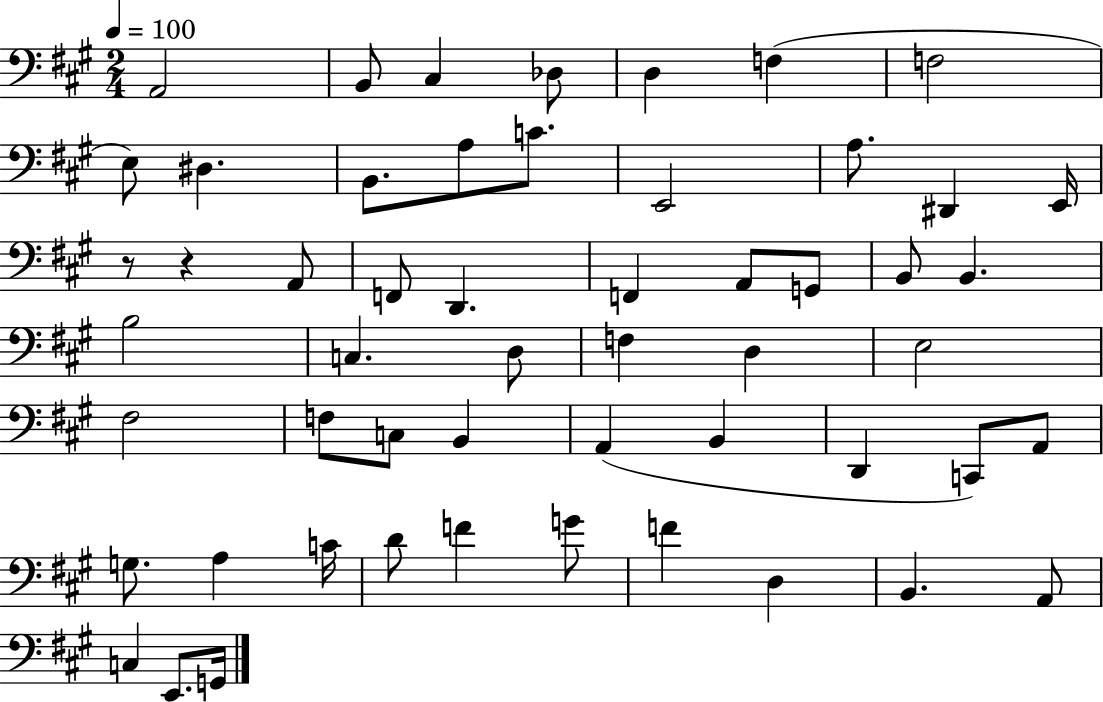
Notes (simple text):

A2/h B2/e C#3/q Db3/e D3/q F3/q F3/h E3/e D#3/q. B2/e. A3/e C4/e. E2/h A3/e. D#2/q E2/s R/e R/q A2/e F2/e D2/q. F2/q A2/e G2/e B2/e B2/q. B3/h C3/q. D3/e F3/q D3/q E3/h F#3/h F3/e C3/e B2/q A2/q B2/q D2/q C2/e A2/e G3/e. A3/q C4/s D4/e F4/q G4/e F4/q D3/q B2/q. A2/e C3/q E2/e. G2/s